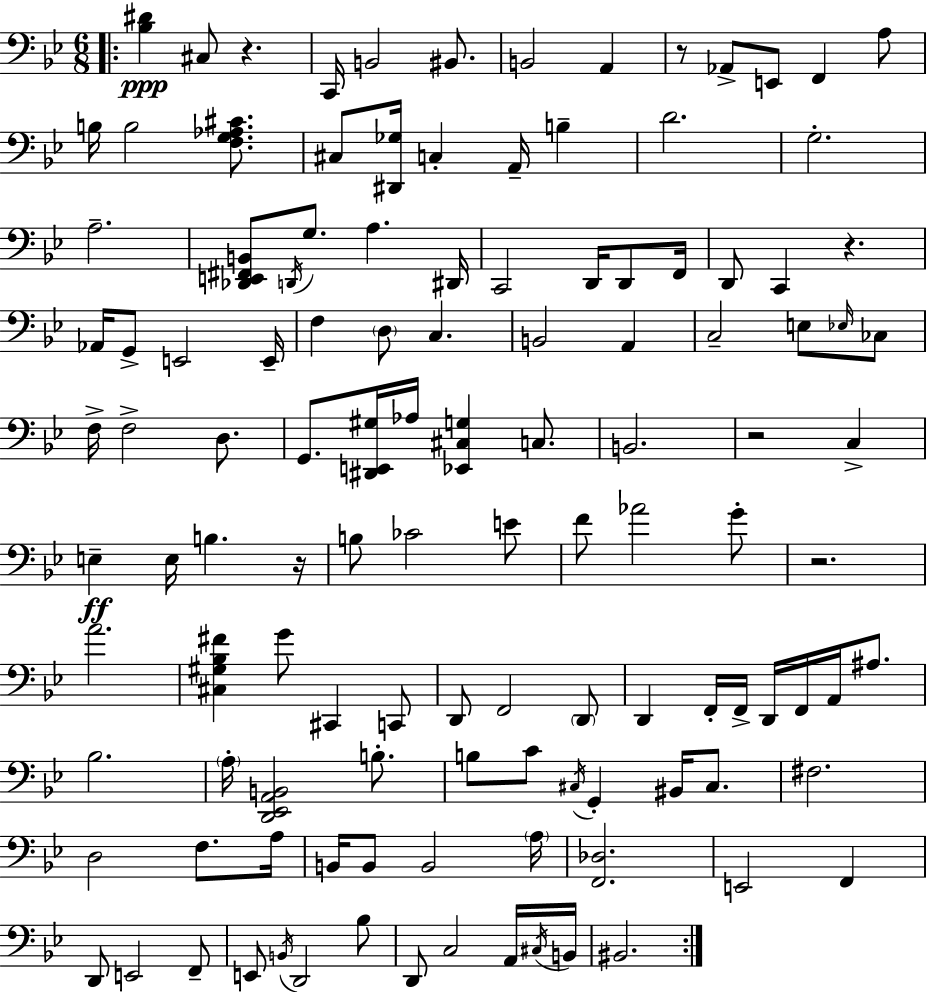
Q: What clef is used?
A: bass